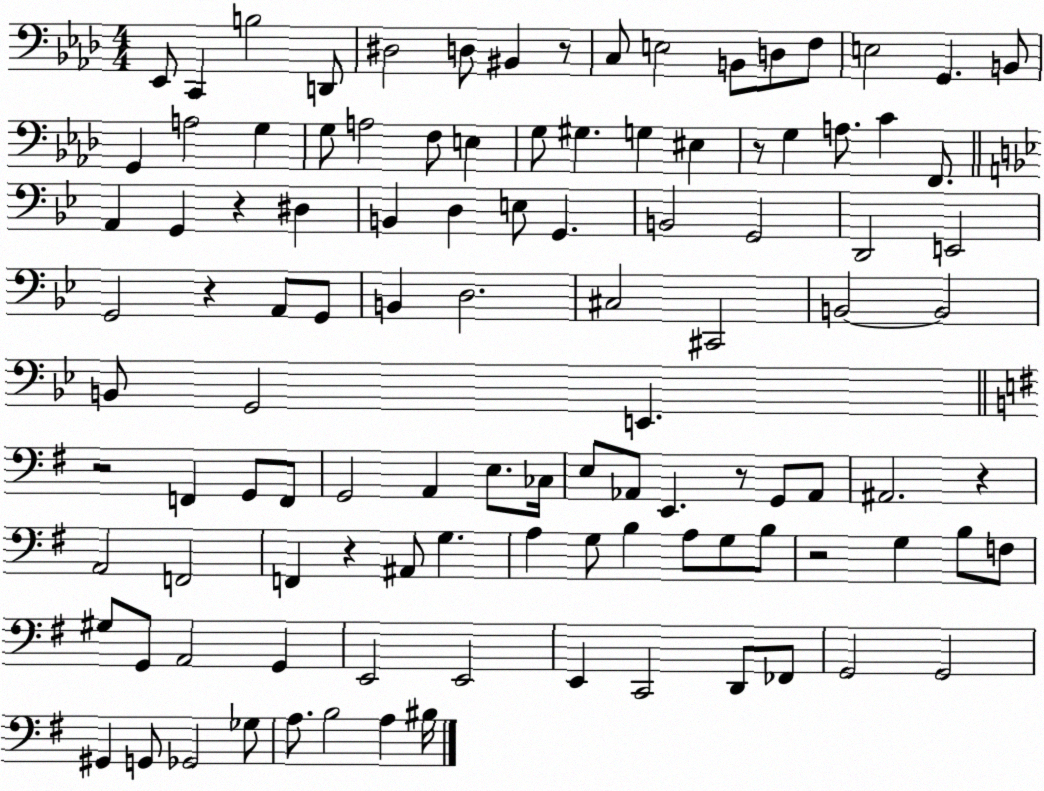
X:1
T:
M:4/4
L:1/8
K:Ab clef=bass
E,, C,,2 =B,4 =D,, | ^D,4 =D, ^B,,2 z | C, =E,4 =B,, =D, F, | =E,4 G,,3 =B,, |
G,,2 =A,4 G,2 | G, =A,4 F, =E,2 | G, ^G,3 =G,2 ^E,2 | z G,2 =A,3/2 C2 F,,3/2 ||
K:Bb clef=bass
A,,2 G,,2 z2 ^D,2 | =B,,2 D,2 =E, G,,3 | =B,,4 G,,4 | D,,4 =E,,4 |
G,,4 z2 A,, G,, | =B,,2 D,6 | ^C,4 ^C,,4 | =B,,4- =B,,4 |
=B,, G,,4 =E,,3 ||
K:G clef=bass
z4 =F,,2 G,, =F,, | G,,4 A,,2 E,3/2 _C,/2 | E, _A,, E,,3 z G,, _A,, | ^A,,6 z2 |
A,,4 =F,,4 | =F,,2 z2 ^A,, G,3 | A,2 G, B,2 A, G, B, | z4 G,2 B, =F, |
^G, =G,, A,,4 =G,,2 | E,,4 E,,4 | E,,2 C,,4 D,, _F,, | G,,4 G,,4 |
^G,,2 =G,, _G,,4 _G, | A,3/2 B,4 A,2 ^B,/2 |]